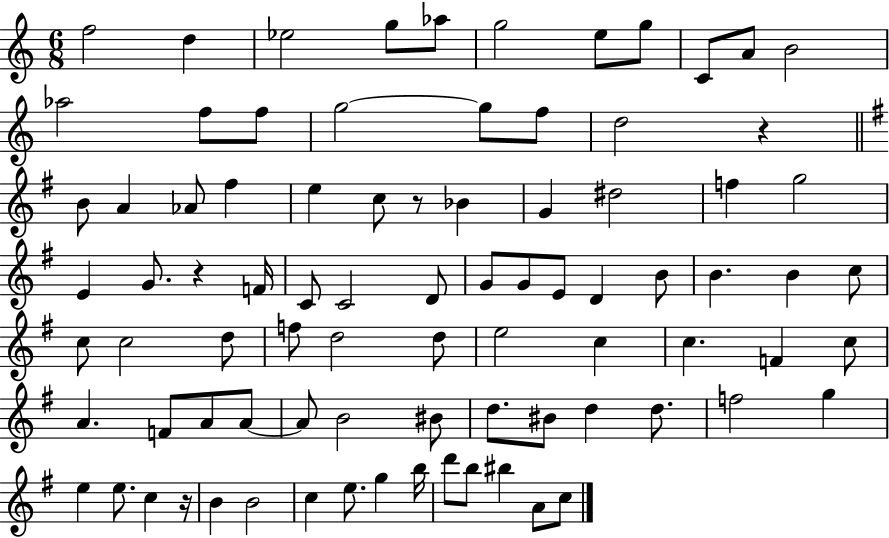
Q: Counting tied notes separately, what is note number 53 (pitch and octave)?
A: F4